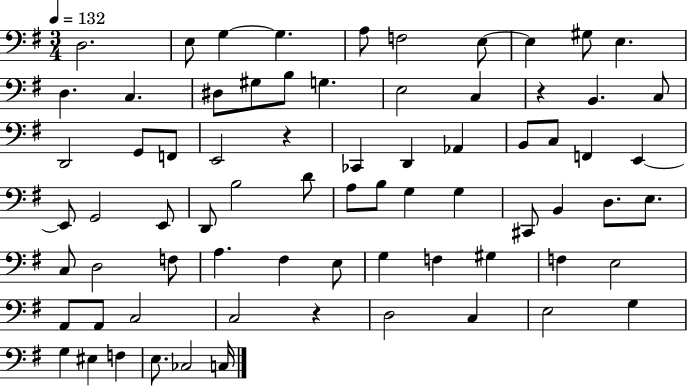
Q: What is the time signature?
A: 3/4